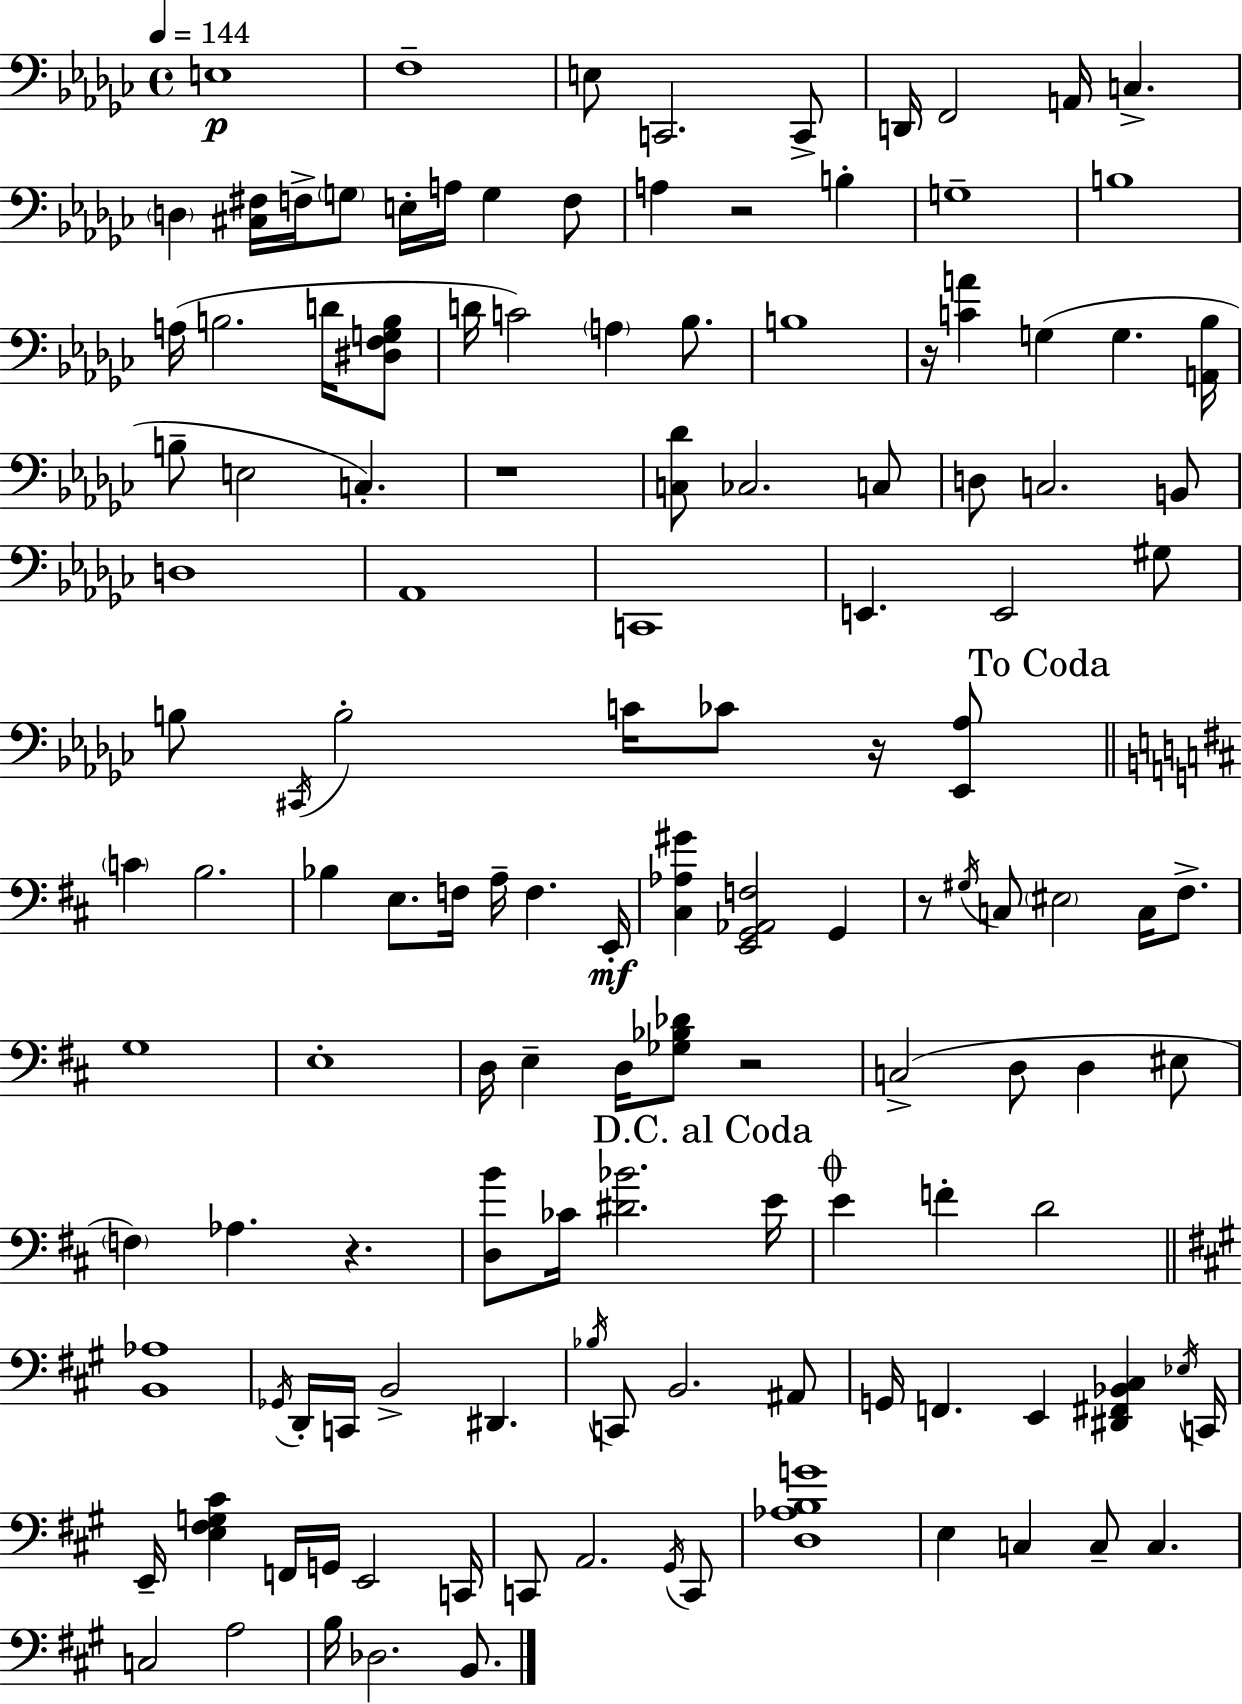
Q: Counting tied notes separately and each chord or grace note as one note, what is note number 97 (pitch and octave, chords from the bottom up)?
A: Bb3